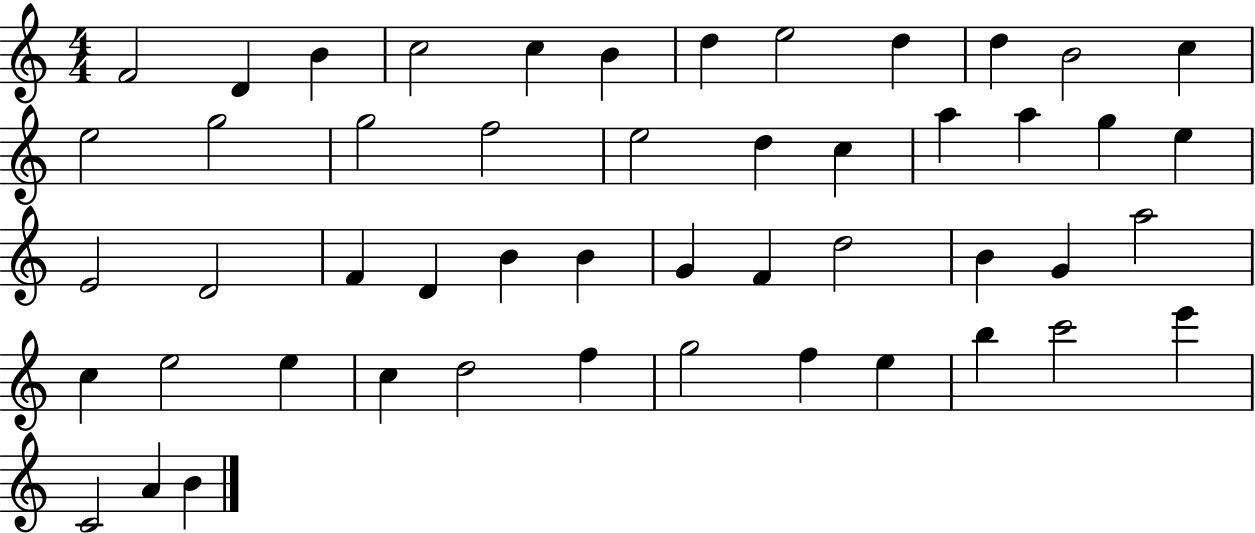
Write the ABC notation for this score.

X:1
T:
M:4/4
L:1/8
K:C
F4 D2 B2 | c4 c2 B2 | d2 e4 d2 | d2 B4 c2 |
e4 g4 | g4 f4 | e4 d2 c2 | a2 a2 g2 e2 |
E4 D4 | F2 D2 B2 B2 | G2 F2 d4 | B2 G2 a4 |
c2 e4 e2 | c2 d4 f2 | g4 f2 e2 | b2 c'4 e'2 |
C4 A2 B2 |]